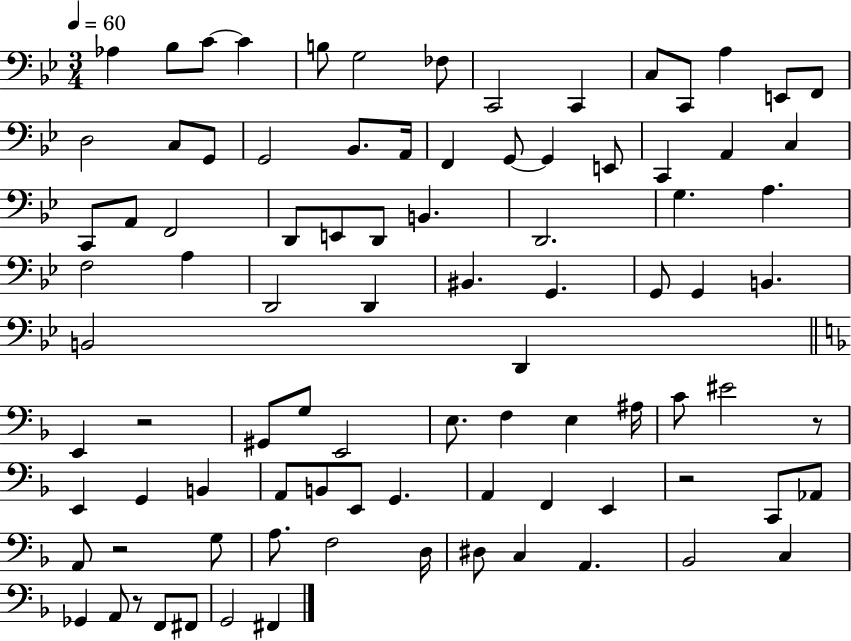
X:1
T:
M:3/4
L:1/8
Q:1/4=60
K:Bb clef=bass
_A,2 B, C- C2 | =B, G,4 _F, | C,,4 C,,2 | C, C,, A,2 =E,, F,, |
D,4 C, G,, | G,,4 B,,3/2 A,,/2 | F,,2 G,,- G,,2 =E,, | C,,2 A,,2 C,2 |
C,, A,, F,,4 | D,, =E,, D,, =B,,3 | D,,6 | G,3 A,3 |
F,4 A,2 | D,,4 D,,2 | ^B,,3 G,,3 | G,, G,,2 =B,,3 |
=B,,4 D,,2 ||
K:F clef=bass
E,,2 z4 | ^G,, =G, E,,4 | E,3/2 F,2 E,2 ^A,/2 | C ^E4 z |
E,,2 G,,2 =B,,2 | A,, =B,, E,, G,,3 | A,,2 F,,2 E,,2 | z4 C,, _A,, |
A,, z4 G, | A,3/2 F,4 D,/2 | ^D, C,2 A,,3 | B,,4 C,2 |
_G,,2 A,, z F,, ^F,, | G,,4 ^F,,2 |]